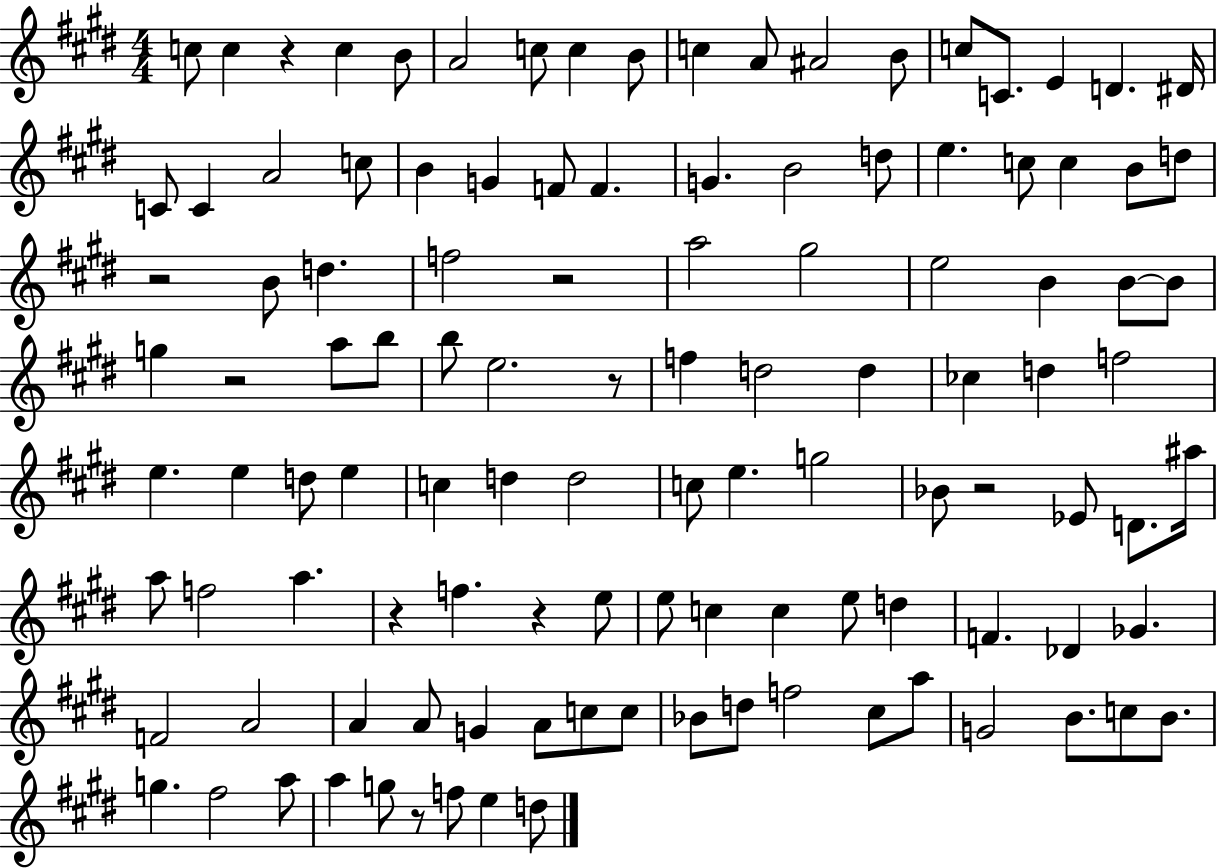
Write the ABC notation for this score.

X:1
T:
M:4/4
L:1/8
K:E
=c =c2 z2 =c2 B | A4 =c =c2 B | =c2 A ^A4 B | =c =C3/2 E2 =D3 ^D/2 |
=C =C2 A4 =c | B2 =G2 =F =F3 | =G3 B4 =d | e3 =c =c2 B =d |
z4 B =d3 | =f4 z4 | a4 g4 | e4 B2 B- B |
=g2 z4 a b | b e6 z | =f2 =d4 =d2 | _c2 =d2 =f4 |
e3 e2 =d e2 | =c2 =d2 =d4 | =c e3 =g4 | _B z4 _E =D3/2 ^a/2 |
a =f4 a3 | z2 =f3 z2 e | e =c2 =c2 e =d2 | =F3 _D2 _G3 |
=F4 A4 | A2 A =G2 A =c =c | _B =d =f4 c a | =G4 B3/2 =c B3/2 |
=g3 f4 a | a2 =g z =f e2 =d |]